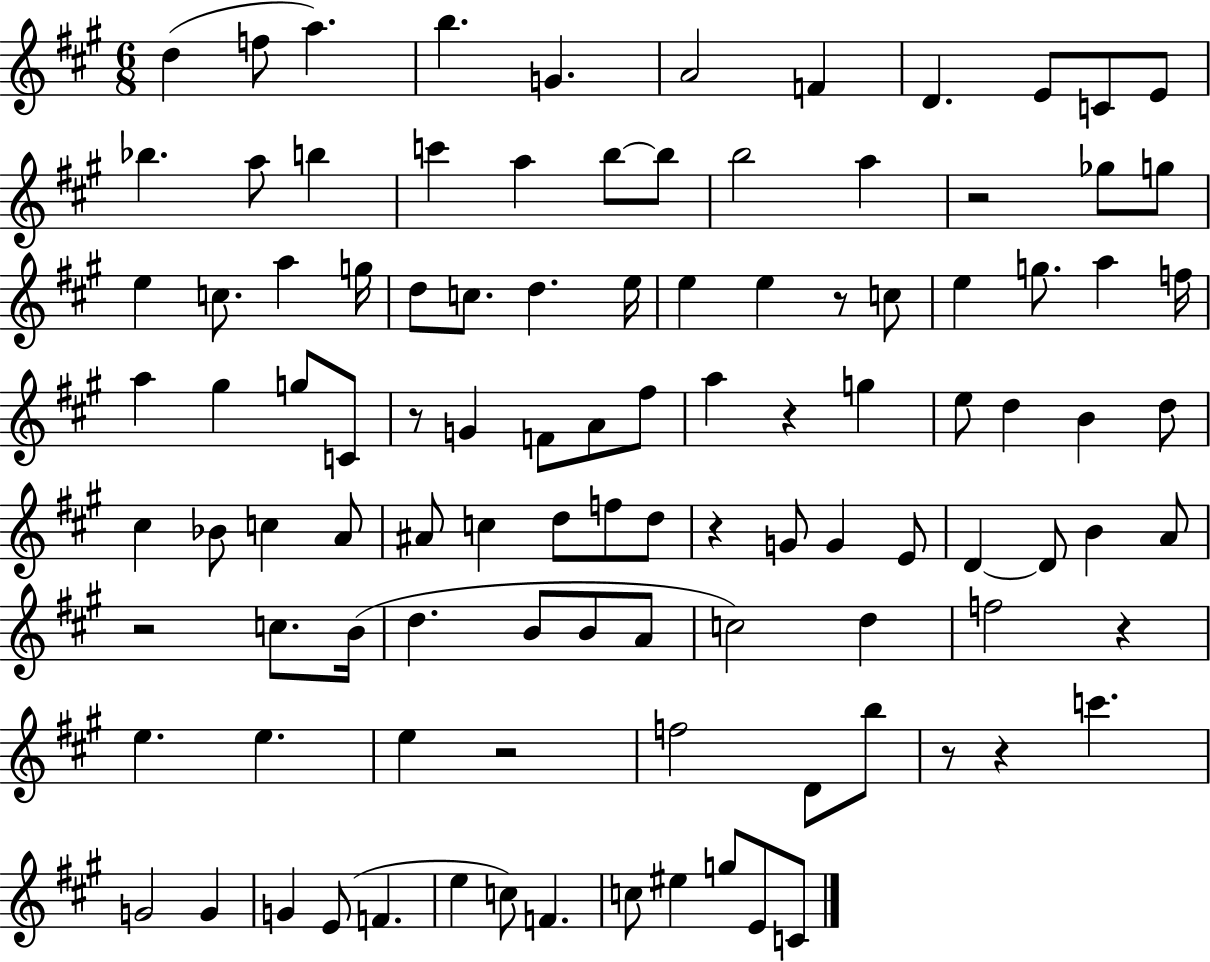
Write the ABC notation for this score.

X:1
T:
M:6/8
L:1/8
K:A
(d2 =f a3) | b3 =G3 | A4 =F2 | D3 E =C E |
_b3 a =b2 | =c'2 a2 b- b | b4 a2 | z4 _g =g |
e2 =c3/2 a2 =g/2 | d =c3/2 d3 e/2 | e2 e2 z =c | e2 =g3/2 a2 =f/2 |
a2 g2 =g =C | z =G2 =F A ^f | a2 z2 =g2 | e d2 B2 d |
c2 _B =c2 A | ^A =c2 d =f d | z2 =G =G2 E | D2- D B2 A |
z4 =c3/2 (B/2 | d3 B B A | =c4) d2 | =f4 z2 |
e3 e3 | e2 z4 | =f4 D b | z z2 =c'3 |
=G4 =G2 | =G2 (E =F3 | e2 =c) =F3 | =c ^e2 =g =E =C |]